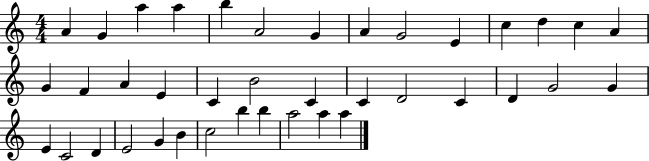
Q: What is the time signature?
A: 4/4